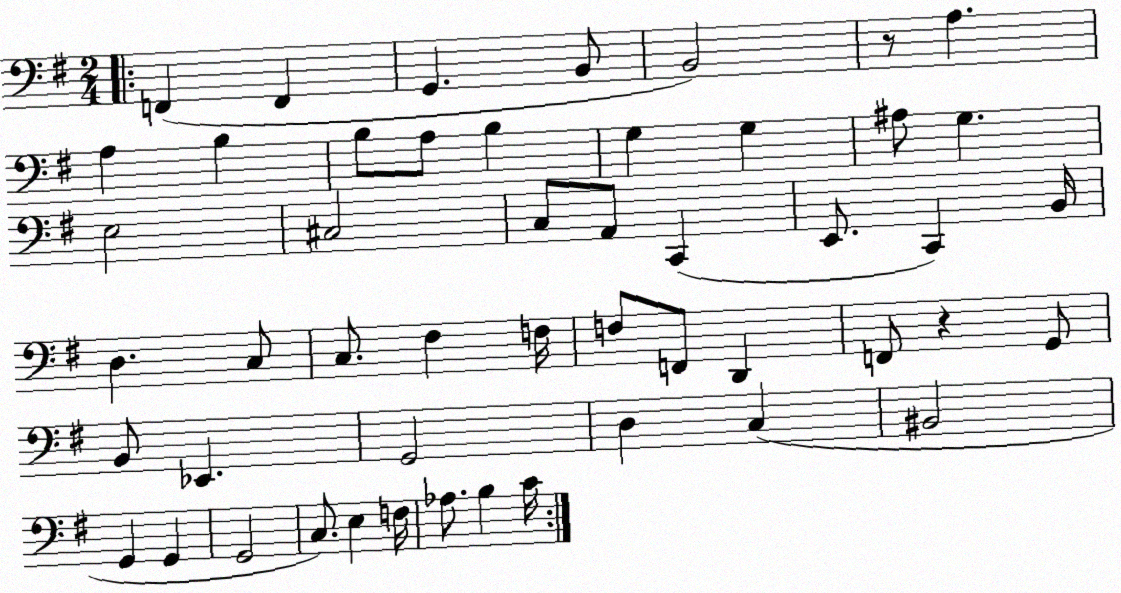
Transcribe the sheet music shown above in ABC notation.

X:1
T:
M:2/4
L:1/8
K:G clef=bass
|: (=F,,2 =F,,2 | G,,3 B,, | B,,4) | z A,3 |
A,2 B,2 | B, A, B,2 | G,2 G,2 | ^A, G,3 |
E,4 | ^C,4 | C, A,, (C,,2 | E,,3/2 C,,2) B,,/2 |
D,3 C, | C,3/2 F,2 =F,/2 | =F, =F,, D,,2 | =F,, z2 G,, |
B,, _E,,3 | G,,4 | D,2 (C,2 | ^B,,4 |
G,,2 G,,2 | G,,4 | C,3/2) E,2 =F,/2 | _A,3/2 B,2 C/2 :|